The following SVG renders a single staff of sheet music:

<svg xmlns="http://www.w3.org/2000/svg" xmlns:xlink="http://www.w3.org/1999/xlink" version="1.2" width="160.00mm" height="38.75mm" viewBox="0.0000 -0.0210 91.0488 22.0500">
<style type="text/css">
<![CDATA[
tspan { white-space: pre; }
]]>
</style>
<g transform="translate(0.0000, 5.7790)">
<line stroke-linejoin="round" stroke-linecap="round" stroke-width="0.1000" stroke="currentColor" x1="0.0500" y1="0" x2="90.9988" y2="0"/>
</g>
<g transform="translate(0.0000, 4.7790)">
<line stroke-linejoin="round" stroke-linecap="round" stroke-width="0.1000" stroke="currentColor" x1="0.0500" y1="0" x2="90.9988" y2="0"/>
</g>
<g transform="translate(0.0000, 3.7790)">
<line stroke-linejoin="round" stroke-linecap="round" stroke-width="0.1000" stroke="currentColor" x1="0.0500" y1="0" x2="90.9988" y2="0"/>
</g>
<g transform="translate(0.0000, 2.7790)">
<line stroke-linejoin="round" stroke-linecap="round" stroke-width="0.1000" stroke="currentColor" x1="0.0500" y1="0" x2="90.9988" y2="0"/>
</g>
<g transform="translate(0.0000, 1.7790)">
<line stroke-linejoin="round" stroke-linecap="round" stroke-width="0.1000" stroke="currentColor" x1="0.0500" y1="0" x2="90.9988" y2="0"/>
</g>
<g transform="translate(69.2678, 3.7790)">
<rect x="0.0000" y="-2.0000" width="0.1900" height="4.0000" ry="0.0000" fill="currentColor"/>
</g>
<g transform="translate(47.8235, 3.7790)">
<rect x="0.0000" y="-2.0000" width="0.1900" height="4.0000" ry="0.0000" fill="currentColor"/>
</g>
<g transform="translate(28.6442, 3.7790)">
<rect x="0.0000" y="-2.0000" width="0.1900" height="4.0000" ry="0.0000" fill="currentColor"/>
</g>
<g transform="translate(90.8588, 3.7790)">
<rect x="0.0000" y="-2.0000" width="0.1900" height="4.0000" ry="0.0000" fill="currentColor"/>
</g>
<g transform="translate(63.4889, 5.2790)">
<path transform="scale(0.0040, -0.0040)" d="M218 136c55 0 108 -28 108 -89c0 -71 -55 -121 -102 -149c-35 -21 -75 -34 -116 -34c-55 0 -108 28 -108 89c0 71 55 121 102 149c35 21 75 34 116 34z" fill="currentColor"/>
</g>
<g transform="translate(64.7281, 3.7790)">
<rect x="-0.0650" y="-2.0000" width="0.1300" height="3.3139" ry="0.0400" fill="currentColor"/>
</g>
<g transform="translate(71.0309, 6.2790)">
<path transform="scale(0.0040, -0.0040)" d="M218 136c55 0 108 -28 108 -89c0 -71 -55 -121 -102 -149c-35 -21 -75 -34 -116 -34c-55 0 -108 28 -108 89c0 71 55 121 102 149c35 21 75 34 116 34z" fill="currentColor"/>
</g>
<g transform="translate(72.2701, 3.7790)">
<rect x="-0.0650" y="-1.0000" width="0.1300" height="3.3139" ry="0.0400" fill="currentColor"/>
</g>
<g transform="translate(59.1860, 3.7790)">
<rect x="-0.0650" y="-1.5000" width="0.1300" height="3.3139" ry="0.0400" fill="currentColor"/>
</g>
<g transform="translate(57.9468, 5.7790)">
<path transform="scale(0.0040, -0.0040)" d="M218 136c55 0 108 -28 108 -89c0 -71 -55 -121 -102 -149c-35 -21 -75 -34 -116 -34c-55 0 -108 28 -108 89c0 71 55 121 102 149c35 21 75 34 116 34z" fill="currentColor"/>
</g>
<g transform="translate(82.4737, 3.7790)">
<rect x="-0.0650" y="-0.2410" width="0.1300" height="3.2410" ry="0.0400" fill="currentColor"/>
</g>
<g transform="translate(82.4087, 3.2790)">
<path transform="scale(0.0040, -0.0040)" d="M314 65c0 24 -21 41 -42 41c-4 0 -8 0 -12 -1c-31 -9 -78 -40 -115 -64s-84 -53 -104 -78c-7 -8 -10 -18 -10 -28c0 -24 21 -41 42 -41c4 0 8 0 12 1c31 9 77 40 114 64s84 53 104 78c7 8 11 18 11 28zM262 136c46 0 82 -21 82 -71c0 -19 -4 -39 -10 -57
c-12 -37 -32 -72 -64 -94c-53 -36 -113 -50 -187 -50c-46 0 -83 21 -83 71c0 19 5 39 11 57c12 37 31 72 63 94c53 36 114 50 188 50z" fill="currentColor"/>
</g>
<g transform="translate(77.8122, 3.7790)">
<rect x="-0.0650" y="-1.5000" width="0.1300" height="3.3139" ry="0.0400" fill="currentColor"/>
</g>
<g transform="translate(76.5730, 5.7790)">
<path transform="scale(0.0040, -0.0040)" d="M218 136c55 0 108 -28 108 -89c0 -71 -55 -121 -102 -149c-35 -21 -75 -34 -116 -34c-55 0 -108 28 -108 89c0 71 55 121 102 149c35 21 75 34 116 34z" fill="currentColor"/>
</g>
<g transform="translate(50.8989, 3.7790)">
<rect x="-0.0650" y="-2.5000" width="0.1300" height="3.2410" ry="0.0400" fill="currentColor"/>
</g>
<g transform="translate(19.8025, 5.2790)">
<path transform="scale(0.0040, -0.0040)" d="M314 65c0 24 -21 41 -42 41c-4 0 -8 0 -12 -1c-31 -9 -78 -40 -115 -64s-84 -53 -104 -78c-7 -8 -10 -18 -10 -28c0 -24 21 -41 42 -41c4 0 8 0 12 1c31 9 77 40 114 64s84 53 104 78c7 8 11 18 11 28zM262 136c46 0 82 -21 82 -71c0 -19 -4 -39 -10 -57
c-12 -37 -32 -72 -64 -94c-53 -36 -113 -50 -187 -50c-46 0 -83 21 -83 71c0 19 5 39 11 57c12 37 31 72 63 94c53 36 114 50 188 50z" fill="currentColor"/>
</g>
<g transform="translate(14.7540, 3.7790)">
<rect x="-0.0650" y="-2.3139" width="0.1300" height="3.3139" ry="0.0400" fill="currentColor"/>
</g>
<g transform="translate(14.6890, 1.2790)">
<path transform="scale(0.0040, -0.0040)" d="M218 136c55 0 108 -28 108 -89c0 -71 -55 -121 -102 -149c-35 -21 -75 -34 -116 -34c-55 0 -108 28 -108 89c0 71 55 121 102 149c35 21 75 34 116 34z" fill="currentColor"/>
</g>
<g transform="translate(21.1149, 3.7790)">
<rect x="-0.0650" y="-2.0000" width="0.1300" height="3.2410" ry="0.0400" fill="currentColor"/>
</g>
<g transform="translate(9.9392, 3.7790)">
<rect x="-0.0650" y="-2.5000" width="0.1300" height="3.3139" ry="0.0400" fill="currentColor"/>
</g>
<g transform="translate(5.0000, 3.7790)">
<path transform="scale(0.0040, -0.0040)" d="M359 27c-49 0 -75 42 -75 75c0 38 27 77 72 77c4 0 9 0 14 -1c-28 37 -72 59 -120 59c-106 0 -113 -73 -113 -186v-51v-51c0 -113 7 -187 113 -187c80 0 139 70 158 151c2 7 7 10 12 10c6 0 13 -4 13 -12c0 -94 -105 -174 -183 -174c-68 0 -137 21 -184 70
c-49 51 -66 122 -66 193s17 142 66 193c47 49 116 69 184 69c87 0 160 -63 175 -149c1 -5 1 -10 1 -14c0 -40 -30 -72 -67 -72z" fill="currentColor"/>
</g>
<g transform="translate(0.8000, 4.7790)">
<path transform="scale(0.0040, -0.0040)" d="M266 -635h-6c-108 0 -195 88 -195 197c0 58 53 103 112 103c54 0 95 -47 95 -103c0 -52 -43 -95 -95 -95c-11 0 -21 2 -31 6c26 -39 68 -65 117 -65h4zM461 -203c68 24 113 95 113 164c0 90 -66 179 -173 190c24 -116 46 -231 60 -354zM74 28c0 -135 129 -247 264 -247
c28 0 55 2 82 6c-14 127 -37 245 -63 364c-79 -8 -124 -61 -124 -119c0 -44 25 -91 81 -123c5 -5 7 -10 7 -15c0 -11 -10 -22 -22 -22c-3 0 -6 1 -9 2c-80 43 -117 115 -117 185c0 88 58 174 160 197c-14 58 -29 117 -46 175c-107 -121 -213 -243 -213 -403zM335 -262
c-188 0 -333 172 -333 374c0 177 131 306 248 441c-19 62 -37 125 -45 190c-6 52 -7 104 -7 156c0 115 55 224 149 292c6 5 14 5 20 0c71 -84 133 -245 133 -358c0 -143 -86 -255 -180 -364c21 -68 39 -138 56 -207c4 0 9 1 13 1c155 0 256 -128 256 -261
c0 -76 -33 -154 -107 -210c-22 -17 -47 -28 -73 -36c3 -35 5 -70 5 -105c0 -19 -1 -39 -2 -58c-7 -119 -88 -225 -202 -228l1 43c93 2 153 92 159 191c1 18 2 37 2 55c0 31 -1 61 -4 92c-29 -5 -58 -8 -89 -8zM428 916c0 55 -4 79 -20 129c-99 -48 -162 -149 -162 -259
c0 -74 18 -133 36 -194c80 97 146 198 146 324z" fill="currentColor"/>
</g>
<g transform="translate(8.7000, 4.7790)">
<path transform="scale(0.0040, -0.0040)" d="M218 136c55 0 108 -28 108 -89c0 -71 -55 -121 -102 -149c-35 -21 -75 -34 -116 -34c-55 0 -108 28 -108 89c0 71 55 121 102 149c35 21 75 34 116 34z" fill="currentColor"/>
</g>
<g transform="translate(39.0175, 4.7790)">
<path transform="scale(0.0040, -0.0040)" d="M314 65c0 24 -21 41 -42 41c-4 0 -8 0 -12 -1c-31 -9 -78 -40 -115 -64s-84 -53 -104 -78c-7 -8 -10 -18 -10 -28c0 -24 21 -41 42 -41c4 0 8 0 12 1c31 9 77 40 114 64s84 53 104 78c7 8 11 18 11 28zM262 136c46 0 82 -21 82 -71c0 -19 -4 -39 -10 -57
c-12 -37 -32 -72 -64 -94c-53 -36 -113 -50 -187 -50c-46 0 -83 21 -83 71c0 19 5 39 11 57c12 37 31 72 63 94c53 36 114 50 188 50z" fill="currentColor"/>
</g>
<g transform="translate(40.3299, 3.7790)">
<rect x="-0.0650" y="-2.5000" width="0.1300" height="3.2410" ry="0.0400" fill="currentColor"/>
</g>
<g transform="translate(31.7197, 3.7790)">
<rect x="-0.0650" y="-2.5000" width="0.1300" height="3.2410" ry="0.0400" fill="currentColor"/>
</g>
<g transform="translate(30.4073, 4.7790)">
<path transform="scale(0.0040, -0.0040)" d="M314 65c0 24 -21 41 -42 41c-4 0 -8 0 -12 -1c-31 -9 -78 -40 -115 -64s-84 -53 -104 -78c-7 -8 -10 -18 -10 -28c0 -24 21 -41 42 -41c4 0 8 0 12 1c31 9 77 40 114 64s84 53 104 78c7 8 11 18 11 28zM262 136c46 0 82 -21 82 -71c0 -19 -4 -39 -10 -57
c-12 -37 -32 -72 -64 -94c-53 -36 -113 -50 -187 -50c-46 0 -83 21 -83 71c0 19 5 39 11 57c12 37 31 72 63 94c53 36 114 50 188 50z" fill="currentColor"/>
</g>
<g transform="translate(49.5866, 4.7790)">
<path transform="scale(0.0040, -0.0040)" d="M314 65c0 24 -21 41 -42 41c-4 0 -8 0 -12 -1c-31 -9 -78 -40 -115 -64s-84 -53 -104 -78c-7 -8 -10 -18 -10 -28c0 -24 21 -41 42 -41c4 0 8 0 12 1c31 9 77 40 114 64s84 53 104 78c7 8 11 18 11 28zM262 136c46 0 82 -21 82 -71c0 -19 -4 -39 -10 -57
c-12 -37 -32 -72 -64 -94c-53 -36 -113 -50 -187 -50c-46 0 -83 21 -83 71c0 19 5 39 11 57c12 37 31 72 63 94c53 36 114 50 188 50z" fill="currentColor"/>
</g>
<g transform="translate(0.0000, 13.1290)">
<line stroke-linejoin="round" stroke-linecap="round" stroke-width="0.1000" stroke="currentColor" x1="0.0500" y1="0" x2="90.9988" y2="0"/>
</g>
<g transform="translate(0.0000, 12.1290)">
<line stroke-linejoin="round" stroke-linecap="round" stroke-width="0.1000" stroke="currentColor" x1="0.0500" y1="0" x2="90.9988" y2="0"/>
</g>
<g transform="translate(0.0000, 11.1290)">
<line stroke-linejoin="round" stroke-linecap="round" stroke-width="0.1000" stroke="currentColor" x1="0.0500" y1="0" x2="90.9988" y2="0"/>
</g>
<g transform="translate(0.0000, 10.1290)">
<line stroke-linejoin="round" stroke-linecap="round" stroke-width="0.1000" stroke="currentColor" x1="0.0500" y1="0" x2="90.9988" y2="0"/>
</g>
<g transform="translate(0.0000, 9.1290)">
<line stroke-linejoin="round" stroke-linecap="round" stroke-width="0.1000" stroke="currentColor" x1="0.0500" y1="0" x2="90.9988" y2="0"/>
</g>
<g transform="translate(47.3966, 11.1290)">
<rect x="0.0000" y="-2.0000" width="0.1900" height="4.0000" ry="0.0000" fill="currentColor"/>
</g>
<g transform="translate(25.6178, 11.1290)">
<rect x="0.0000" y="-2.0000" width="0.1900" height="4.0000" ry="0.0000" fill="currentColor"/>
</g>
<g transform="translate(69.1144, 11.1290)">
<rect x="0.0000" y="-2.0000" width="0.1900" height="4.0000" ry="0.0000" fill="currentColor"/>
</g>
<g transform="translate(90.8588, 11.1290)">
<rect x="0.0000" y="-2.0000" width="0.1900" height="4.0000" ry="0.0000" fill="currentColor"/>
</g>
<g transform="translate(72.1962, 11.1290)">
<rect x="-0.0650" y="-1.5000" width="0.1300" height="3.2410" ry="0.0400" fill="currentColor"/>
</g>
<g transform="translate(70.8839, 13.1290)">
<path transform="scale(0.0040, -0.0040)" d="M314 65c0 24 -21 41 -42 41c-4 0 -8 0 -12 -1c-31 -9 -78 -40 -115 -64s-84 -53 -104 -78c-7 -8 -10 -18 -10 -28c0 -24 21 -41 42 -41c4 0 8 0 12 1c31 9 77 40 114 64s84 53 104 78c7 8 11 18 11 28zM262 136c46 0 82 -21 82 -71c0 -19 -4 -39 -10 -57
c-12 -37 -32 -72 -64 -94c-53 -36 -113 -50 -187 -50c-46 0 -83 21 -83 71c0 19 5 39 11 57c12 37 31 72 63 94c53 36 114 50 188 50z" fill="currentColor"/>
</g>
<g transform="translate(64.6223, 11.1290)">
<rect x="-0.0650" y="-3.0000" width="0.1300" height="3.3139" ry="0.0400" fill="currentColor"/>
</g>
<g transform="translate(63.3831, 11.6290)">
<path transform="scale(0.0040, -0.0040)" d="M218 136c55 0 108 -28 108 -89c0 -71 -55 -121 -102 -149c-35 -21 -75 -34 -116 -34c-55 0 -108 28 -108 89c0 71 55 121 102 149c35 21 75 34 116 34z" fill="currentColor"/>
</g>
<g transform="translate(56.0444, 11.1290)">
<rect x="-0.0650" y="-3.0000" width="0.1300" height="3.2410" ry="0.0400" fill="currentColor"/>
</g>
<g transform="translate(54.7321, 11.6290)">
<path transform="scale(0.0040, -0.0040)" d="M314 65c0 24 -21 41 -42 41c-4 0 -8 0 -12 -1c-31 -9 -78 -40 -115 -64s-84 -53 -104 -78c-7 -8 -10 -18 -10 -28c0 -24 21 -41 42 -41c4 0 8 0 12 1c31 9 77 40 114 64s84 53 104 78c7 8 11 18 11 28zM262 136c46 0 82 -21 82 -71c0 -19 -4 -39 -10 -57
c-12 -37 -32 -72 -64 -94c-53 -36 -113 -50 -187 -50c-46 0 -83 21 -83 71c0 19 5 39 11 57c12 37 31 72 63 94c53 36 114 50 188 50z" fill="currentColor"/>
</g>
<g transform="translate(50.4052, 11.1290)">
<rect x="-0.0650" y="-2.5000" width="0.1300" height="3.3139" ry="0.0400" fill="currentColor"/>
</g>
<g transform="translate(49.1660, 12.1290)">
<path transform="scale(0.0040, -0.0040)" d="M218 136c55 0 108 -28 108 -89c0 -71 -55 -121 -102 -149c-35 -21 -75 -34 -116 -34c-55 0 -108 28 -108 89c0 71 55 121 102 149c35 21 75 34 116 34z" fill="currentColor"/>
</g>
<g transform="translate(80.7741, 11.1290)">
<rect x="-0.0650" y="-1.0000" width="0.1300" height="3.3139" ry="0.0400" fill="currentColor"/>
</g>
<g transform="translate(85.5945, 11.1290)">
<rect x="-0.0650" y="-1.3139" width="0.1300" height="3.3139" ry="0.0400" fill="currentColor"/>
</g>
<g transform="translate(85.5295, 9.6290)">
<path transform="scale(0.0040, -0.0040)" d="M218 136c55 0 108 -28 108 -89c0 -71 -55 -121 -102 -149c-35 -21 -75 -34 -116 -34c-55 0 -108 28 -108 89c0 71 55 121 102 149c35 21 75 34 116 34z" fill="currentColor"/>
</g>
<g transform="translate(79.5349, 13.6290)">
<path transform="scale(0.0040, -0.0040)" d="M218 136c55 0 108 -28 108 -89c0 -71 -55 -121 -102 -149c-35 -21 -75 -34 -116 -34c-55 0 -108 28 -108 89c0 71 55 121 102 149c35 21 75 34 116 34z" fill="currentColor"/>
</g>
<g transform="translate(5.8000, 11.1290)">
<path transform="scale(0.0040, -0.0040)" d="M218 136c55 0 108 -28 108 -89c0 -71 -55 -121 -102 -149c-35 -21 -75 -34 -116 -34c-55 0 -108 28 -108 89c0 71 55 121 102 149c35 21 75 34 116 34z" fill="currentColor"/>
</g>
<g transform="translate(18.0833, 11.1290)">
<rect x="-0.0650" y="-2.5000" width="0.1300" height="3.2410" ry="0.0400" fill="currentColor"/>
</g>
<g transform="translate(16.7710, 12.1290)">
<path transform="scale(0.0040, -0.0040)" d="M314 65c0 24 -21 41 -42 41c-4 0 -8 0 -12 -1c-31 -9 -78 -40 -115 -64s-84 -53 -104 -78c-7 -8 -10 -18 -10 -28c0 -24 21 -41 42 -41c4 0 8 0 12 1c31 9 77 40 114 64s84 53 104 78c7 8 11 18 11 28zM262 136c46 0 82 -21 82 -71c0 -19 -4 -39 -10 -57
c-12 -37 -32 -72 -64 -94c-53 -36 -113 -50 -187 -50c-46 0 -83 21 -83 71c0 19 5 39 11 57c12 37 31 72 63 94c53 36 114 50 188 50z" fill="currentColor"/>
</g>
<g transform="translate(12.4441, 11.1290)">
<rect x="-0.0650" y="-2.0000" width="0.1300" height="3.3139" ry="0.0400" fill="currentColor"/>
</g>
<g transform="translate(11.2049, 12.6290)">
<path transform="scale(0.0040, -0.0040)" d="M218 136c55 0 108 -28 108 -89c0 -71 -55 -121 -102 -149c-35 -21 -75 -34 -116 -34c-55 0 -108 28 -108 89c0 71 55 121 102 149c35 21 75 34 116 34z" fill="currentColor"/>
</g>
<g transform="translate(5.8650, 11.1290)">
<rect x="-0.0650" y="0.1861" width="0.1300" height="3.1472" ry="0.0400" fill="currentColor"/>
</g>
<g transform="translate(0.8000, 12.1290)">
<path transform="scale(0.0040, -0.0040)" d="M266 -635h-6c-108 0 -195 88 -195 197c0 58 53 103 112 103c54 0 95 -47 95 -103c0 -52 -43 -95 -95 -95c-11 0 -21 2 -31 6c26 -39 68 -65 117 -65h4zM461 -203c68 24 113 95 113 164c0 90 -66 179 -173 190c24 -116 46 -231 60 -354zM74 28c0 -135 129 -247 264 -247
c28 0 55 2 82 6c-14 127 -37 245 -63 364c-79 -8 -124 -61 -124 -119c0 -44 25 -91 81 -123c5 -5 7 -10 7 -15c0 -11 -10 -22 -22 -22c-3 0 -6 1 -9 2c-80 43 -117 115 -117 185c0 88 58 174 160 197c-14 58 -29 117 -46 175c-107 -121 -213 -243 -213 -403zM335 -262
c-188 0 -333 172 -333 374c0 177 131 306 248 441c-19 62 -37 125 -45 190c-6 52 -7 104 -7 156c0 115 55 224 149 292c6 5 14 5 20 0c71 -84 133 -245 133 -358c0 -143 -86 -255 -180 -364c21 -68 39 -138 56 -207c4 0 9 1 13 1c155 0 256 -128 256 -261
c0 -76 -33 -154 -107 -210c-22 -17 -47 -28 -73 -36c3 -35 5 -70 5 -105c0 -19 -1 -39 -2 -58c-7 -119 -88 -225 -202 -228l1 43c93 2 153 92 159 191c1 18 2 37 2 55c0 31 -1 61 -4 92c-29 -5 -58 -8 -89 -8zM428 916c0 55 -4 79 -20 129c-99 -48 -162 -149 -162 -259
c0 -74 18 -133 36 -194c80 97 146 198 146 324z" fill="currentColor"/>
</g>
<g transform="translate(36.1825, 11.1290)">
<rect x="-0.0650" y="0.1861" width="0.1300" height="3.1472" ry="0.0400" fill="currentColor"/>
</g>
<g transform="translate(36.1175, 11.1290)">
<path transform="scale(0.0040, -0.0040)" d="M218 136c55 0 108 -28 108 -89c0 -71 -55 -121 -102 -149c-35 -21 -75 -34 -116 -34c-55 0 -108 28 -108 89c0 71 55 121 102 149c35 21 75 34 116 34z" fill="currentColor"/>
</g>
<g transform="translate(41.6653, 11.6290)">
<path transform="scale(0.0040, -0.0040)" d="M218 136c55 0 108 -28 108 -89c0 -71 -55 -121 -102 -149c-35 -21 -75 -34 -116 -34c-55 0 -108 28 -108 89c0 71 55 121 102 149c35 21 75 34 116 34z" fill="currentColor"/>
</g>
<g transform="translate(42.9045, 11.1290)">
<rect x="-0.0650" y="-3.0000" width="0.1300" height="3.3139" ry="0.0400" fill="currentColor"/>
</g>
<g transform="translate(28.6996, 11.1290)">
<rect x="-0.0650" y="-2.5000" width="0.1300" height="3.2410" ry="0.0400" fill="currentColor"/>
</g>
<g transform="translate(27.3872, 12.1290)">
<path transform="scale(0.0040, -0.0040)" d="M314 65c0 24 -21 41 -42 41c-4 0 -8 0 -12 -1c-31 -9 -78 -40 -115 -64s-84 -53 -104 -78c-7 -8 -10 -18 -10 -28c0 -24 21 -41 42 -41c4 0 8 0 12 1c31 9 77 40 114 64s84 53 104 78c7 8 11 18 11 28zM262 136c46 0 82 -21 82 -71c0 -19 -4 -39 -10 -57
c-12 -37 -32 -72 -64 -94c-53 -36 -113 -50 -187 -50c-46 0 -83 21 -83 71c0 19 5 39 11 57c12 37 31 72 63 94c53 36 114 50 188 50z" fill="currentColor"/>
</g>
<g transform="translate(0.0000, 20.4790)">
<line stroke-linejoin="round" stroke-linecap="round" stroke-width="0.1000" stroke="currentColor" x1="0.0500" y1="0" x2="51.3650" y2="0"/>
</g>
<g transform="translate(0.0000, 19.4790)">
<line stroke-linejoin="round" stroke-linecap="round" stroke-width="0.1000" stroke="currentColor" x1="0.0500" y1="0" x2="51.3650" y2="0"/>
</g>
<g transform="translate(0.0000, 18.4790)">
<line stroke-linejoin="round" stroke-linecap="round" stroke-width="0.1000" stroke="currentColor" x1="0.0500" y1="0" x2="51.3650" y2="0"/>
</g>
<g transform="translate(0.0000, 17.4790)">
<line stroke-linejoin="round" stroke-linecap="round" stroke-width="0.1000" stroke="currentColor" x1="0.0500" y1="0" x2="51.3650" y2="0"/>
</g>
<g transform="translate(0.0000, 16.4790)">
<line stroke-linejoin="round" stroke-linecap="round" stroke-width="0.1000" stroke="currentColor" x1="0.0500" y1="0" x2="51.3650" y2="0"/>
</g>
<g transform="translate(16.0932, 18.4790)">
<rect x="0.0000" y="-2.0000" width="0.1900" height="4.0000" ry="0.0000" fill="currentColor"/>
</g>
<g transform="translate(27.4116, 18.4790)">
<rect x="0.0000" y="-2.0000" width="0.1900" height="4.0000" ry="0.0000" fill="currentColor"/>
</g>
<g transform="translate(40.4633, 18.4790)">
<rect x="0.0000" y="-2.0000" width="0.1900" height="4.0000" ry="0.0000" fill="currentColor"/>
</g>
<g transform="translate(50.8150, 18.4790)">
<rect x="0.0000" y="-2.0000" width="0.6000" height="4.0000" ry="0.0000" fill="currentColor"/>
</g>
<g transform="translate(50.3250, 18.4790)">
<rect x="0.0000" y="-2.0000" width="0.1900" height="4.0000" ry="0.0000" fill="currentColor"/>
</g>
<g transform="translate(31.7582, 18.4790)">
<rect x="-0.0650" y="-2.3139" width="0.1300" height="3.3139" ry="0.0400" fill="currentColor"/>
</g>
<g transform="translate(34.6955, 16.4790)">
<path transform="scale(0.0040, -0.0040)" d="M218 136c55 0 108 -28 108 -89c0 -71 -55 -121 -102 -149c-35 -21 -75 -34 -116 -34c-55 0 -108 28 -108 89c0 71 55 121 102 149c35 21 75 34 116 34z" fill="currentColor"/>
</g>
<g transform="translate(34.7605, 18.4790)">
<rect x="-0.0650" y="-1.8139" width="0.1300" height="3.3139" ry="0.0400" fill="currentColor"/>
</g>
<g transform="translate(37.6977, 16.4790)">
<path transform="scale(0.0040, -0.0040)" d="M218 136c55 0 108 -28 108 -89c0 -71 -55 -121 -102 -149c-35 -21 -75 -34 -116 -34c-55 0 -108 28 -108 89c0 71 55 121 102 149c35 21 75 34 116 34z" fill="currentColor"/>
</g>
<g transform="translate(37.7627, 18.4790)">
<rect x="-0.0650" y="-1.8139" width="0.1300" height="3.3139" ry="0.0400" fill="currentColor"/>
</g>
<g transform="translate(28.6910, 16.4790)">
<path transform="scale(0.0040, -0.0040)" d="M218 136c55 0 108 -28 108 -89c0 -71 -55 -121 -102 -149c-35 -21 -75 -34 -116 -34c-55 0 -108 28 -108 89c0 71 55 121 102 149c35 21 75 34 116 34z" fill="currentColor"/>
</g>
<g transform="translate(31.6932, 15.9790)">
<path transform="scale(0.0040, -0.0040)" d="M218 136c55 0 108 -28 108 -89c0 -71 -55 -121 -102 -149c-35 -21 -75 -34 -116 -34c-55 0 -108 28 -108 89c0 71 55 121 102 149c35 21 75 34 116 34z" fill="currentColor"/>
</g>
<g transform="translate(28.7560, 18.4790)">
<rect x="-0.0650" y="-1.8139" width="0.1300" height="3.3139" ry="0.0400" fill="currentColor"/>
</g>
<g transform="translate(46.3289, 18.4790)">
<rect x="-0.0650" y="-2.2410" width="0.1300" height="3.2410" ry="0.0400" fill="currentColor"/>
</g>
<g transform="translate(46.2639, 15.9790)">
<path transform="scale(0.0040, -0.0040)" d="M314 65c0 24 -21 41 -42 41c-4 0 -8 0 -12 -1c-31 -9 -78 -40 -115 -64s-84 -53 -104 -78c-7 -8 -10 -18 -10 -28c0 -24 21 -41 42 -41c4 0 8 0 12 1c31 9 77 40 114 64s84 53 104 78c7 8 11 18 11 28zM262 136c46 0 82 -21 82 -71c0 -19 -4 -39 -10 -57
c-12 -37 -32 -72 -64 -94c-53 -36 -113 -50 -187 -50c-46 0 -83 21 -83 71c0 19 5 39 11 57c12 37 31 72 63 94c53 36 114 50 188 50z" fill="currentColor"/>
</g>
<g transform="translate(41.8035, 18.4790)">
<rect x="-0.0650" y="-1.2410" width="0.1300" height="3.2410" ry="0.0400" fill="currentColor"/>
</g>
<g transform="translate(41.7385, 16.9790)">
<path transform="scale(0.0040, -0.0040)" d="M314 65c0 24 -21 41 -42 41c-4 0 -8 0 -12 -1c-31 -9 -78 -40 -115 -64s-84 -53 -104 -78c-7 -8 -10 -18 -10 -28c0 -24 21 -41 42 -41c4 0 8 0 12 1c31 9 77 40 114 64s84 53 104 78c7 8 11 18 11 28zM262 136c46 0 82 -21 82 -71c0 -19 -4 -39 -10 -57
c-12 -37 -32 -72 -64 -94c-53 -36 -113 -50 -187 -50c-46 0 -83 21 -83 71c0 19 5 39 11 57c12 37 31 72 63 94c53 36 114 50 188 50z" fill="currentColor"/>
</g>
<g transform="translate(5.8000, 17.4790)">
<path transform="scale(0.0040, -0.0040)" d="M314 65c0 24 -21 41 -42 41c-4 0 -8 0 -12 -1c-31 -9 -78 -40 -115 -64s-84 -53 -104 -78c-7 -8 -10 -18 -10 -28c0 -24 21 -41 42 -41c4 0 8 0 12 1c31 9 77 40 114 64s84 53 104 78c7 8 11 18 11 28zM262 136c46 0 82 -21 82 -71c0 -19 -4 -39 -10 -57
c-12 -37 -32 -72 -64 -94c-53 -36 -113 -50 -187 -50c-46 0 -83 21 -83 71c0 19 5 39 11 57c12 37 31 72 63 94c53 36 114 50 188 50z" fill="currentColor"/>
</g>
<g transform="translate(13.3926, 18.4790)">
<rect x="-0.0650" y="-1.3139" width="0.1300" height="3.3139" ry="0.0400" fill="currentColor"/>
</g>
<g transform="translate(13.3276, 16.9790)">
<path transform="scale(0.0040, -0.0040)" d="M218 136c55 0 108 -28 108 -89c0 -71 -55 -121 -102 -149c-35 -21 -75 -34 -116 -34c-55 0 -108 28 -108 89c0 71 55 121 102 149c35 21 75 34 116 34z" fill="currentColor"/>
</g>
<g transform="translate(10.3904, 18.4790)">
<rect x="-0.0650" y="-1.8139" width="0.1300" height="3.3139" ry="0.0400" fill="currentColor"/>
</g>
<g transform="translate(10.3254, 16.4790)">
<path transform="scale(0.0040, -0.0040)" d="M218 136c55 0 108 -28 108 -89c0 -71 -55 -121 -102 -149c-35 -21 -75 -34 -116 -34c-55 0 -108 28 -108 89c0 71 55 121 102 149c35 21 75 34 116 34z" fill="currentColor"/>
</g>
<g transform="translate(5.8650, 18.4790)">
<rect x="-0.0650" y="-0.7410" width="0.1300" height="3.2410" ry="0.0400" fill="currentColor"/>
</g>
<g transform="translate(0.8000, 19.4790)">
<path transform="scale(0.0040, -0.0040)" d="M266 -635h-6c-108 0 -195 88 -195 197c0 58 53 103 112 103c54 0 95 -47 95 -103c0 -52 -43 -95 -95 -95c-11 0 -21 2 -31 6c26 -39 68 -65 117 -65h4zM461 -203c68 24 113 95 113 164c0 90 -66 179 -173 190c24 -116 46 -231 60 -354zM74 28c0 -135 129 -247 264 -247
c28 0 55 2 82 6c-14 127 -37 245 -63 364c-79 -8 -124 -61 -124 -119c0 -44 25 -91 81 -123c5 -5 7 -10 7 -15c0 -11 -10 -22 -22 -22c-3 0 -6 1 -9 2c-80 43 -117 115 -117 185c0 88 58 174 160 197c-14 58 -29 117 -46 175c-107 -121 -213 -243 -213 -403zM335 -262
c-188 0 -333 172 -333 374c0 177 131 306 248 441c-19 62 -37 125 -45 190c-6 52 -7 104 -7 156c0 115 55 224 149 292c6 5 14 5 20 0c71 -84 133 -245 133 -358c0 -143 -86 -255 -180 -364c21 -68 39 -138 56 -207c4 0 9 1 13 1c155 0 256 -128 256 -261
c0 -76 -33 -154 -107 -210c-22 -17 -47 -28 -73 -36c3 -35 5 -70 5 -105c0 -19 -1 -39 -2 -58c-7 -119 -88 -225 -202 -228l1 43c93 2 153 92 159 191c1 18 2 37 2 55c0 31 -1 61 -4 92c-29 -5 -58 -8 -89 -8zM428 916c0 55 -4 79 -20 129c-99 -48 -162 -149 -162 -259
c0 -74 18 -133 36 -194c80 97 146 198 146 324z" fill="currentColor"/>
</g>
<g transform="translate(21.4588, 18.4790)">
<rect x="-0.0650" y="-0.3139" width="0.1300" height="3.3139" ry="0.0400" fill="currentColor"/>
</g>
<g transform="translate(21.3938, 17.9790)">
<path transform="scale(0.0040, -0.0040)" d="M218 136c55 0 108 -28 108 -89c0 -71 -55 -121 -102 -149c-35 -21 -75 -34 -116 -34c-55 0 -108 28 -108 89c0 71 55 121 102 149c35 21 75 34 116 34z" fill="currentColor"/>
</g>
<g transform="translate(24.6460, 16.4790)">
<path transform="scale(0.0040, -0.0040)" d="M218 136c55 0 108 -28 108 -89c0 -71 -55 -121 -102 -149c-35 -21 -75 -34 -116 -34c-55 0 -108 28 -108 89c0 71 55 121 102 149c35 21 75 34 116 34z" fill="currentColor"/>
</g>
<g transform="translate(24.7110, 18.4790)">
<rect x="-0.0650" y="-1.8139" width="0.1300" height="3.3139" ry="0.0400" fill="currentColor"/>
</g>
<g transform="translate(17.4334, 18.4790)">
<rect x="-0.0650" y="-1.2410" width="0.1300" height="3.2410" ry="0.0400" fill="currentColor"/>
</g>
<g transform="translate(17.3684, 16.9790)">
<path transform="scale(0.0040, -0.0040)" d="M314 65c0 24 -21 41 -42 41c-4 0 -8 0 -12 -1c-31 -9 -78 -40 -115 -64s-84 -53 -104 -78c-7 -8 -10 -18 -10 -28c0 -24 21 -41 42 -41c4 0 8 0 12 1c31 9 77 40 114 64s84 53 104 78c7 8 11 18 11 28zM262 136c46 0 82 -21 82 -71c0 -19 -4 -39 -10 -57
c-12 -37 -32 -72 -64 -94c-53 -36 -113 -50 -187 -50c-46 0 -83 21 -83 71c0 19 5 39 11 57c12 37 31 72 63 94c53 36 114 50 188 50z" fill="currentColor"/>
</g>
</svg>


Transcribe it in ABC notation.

X:1
T:
M:C
L:1/8
K:C
G2 g2 F4 | G4 G4 | G4 E2 F2 | D2 E2 c4 |
B2 F2 G4 | G4 B2 A2 | G2 A4 A2 | E4 D2 e2 |
d4 f2 e2 | e4 c2 f2 | f2 g2 f2 f2 | e4 g4 |]